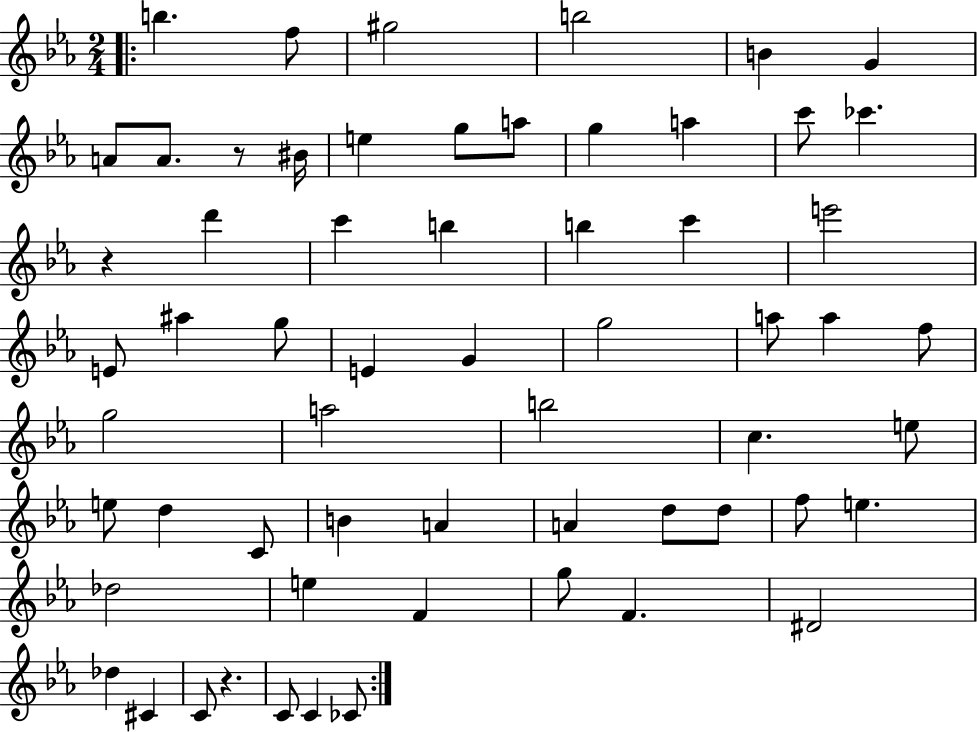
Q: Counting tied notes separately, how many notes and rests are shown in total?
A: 61